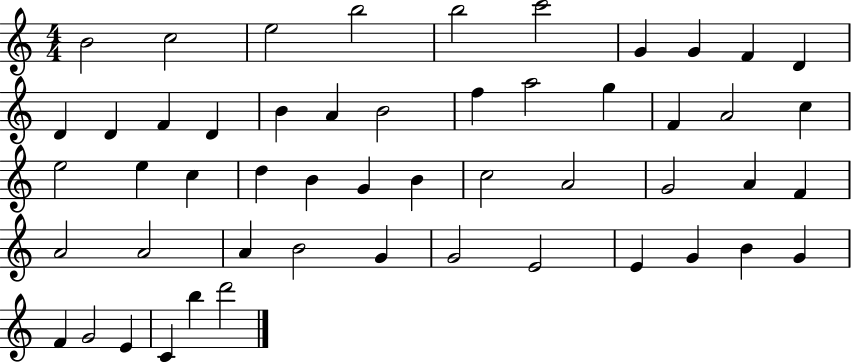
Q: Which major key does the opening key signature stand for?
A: C major